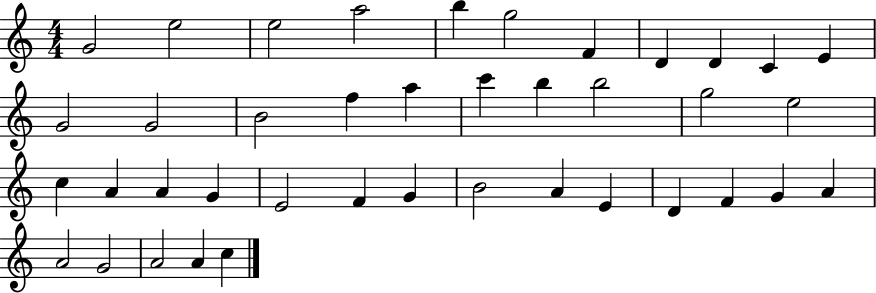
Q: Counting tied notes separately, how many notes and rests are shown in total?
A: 40